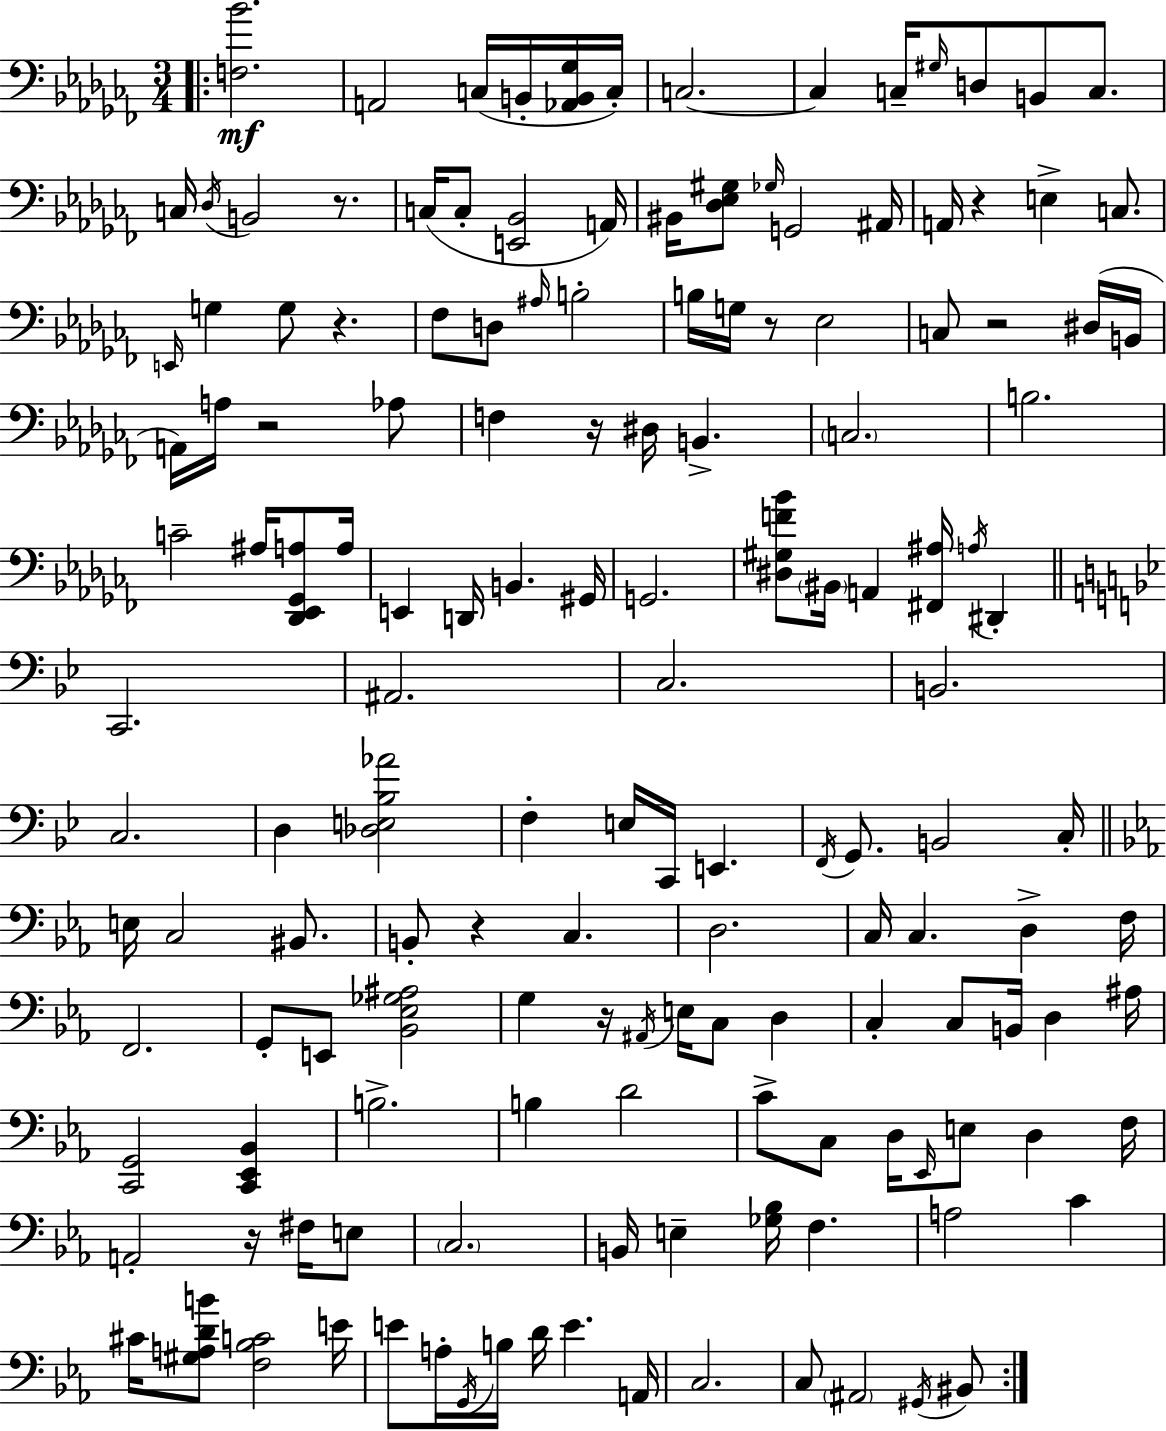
[F3,Bb4]/h. A2/h C3/s B2/s [Ab2,B2,Gb3]/s C3/s C3/h. C3/q C3/s {G#3/s} D3/e B2/e C3/e. C3/s {Db3/s} B2/h R/e. C3/s C3/e [E2,Bb2]/h A2/s B#2/s [Db3,Eb3,G#3]/e {Gb3/s} G2/h A#2/s A2/s R/q E3/q C3/e. {E2/s} G3/q G3/e R/q. Fb3/e D3/e {A#3/s} B3/h B3/s G3/s R/e Eb3/h C3/e R/h D#3/s B2/s A2/s A3/s R/h Ab3/e F3/q R/s D#3/s B2/q. C3/h. B3/h. C4/h A#3/s [Db2,Eb2,Gb2,A3]/e A3/s E2/q D2/s B2/q. G#2/s G2/h. [D#3,G#3,F4,Bb4]/e B#2/s A2/q [F#2,A#3]/s {A3/s} D#2/q C2/h. A#2/h. C3/h. B2/h. C3/h. D3/q [Db3,E3,Bb3,Ab4]/h F3/q E3/s C2/s E2/q. {F2/s} G2/e. B2/h C3/s E3/s C3/h B#2/e. B2/e R/q C3/q. D3/h. C3/s C3/q. D3/q F3/s F2/h. G2/e E2/e [Bb2,Eb3,Gb3,A#3]/h G3/q R/s {A#2/s} E3/s C3/e D3/q C3/q C3/e B2/s D3/q A#3/s [C2,G2]/h [C2,Eb2,Bb2]/q B3/h. B3/q D4/h C4/e C3/e D3/s {Eb2/s} E3/e D3/q F3/s A2/h R/s F#3/s E3/e C3/h. B2/s E3/q [Gb3,Bb3]/s F3/q. A3/h C4/q C#4/s [G#3,A3,D4,B4]/e [F3,Bb3,C4]/h E4/s E4/e A3/s {G2/s} B3/s D4/s E4/q. A2/s C3/h. C3/e A#2/h {G#2/s} B#2/e